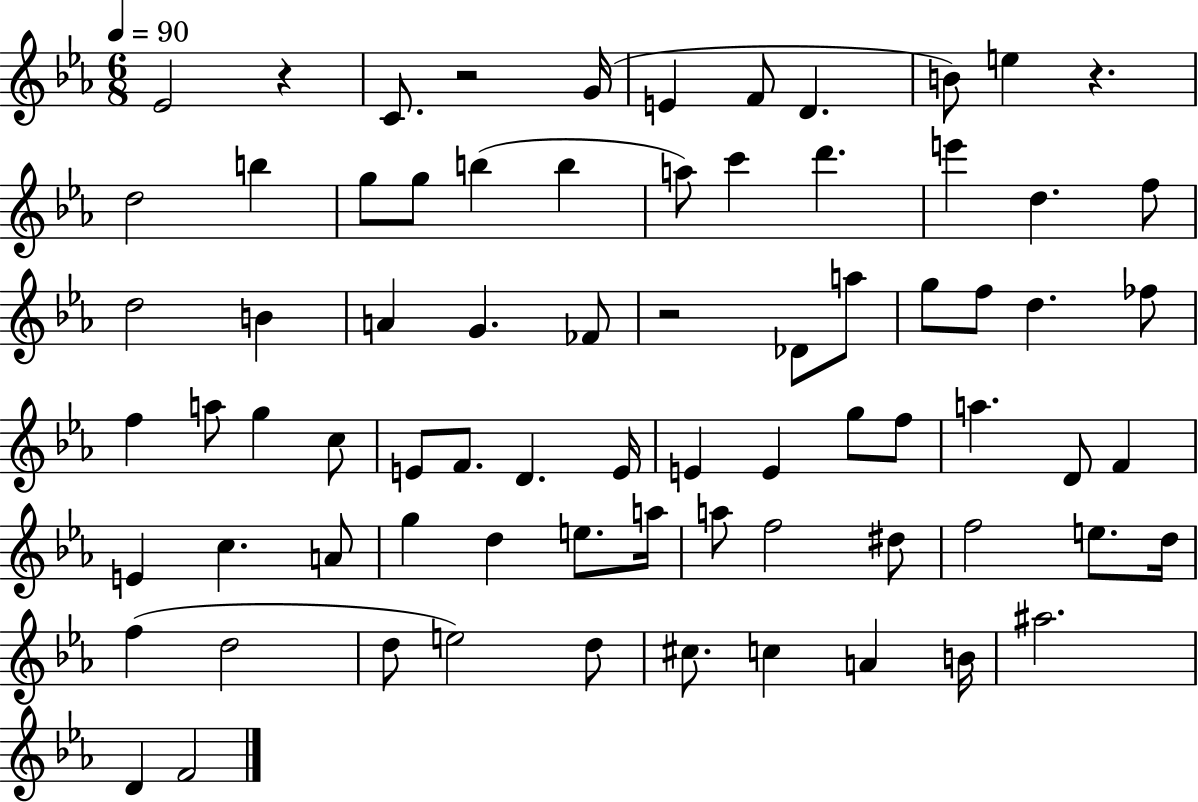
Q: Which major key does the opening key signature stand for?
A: Eb major